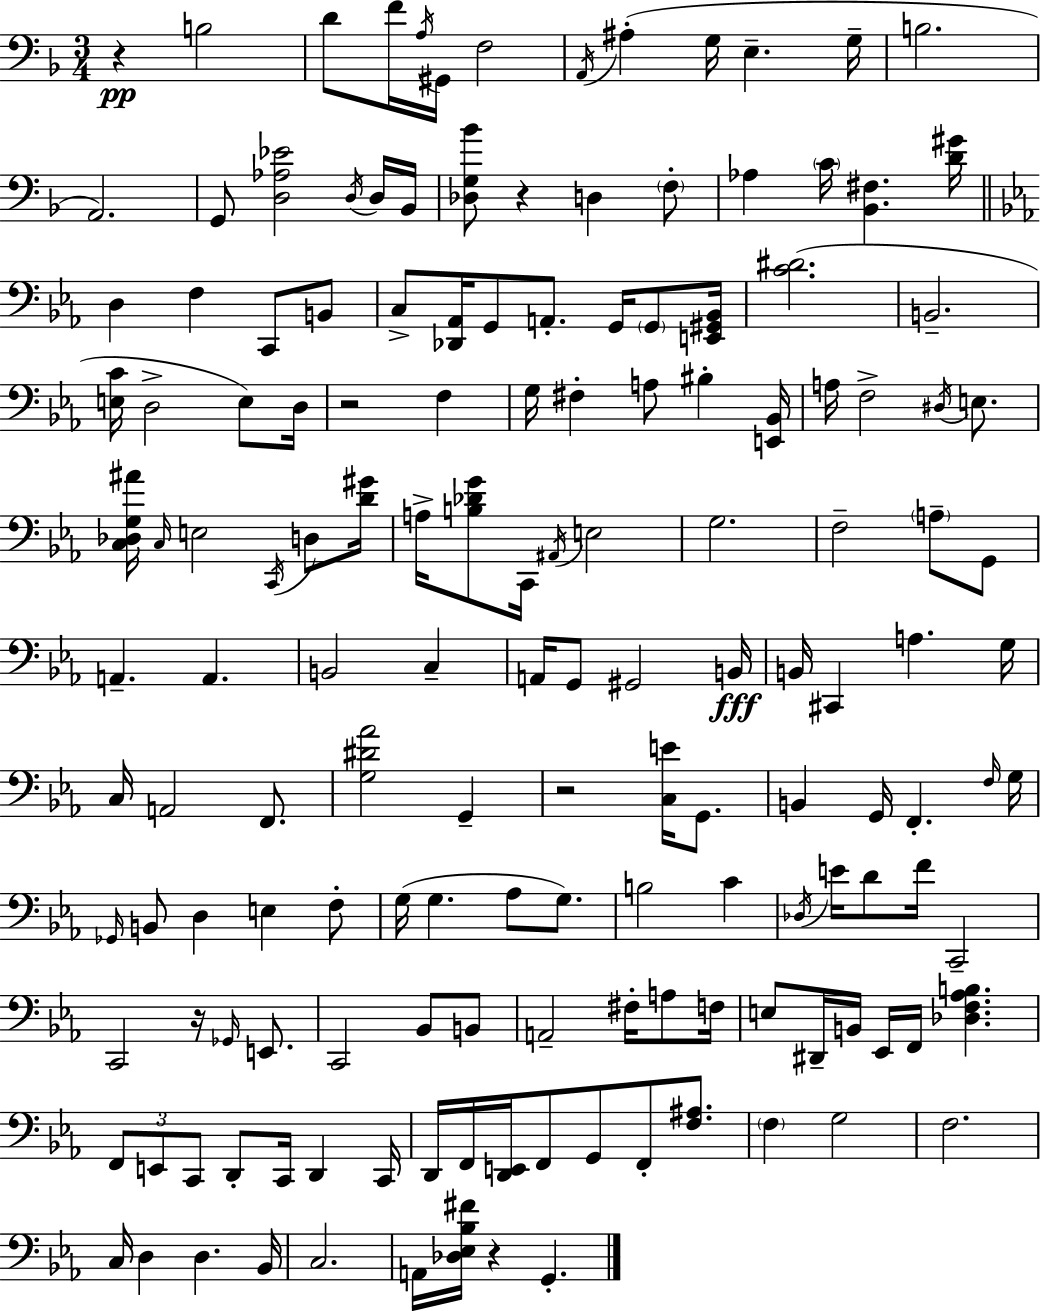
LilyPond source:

{
  \clef bass
  \numericTimeSignature
  \time 3/4
  \key d \minor
  r4\pp b2 | d'8 f'16 \acciaccatura { a16 } gis,16 f2 | \acciaccatura { a,16 } ais4-.( g16 e4.-- g16-- | b2. | \break a,2.) | g,8 <d aes ees'>2 \acciaccatura { d16 } d16 bes,16 | <des g bes'>8 r4 d4 \parenthesize f8-. | aes4 \parenthesize c'16 <bes, fis>4. <d' gis'>16 | \break \bar "||" \break \key ees \major d4 f4 c,8 b,8 | c8-> <des, aes,>16 g,8 a,8.-. g,16 \parenthesize g,8 <e, gis, bes,>16 | <c' dis'>2.( | b,2.-- | \break <e c'>16 d2-> e8) d16 | r2 f4 | g16 fis4-. a8 bis4-. <e, bes,>16 | a16 f2-> \acciaccatura { dis16 } e8. | \break <c des g ais'>16 \grace { c16 } e2 \acciaccatura { c,16 } d8 <d' gis'>16 | a16-> <b des' g'>8 c,16 \acciaccatura { ais,16 } e2 | g2. | f2-- \parenthesize a8-- g,8 | \break a,4.-- a,4. | b,2 c4-- | a,16 g,8 gis,2 b,16\fff | b,16 cis,4 a4. g16 | \break c16 a,2 f,8. | <g dis' aes'>2 g,4-- | r2 <c e'>16 g,8. | b,4 g,16 f,4.-. \grace { f16 } g16 | \break \grace { ges,16 } b,8 d4 e4 f8-. | g16( g4. aes8 g8.) | b2 c'4 | \acciaccatura { des16 } e'16 d'8 f'16 c,2-- | \break c,2 r16 \grace { ges,16 } e,8. | c,2 bes,8 b,8 | a,2-- fis16-. a8 f16 | e8 dis,16-- b,16 ees,16 f,16 <des f aes b>4. | \break \tuplet 3/2 { f,8 e,8 c,8 } d,8-. c,16 d,4 c,16 | d,16 f,16 <d, e,>16 f,8 g,8 f,8-. <f ais>8. | \parenthesize f4 g2 | f2. | \break c16 d4 d4. bes,16 | c2. | a,16 <des ees bes fis'>16 r4 g,4.-. | \bar "|."
}